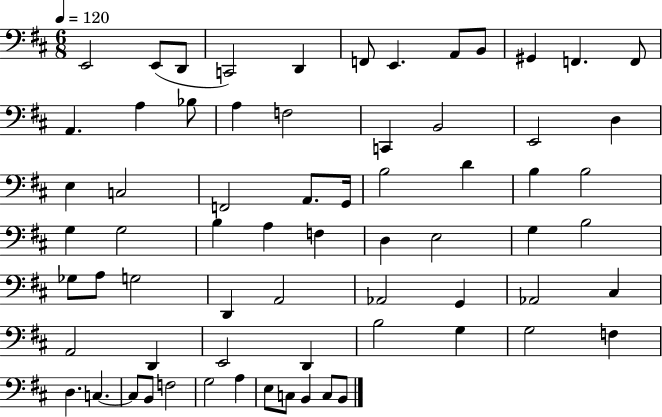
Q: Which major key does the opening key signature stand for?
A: D major